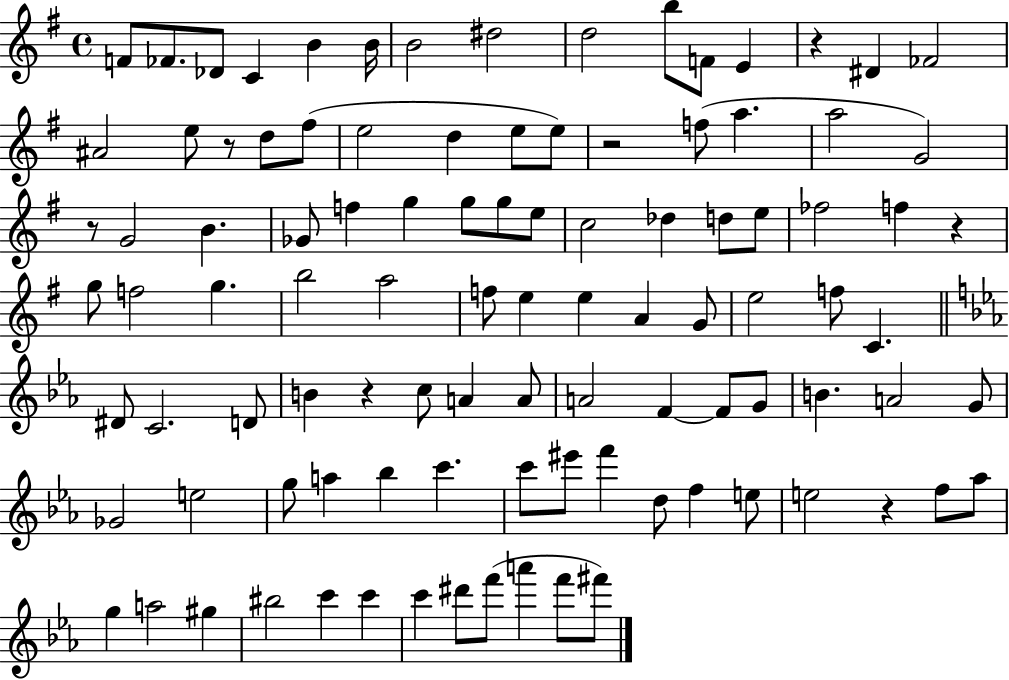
F4/e Fb4/e. Db4/e C4/q B4/q B4/s B4/h D#5/h D5/h B5/e F4/e E4/q R/q D#4/q Fb4/h A#4/h E5/e R/e D5/e F#5/e E5/h D5/q E5/e E5/e R/h F5/e A5/q. A5/h G4/h R/e G4/h B4/q. Gb4/e F5/q G5/q G5/e G5/e E5/e C5/h Db5/q D5/e E5/e Fb5/h F5/q R/q G5/e F5/h G5/q. B5/h A5/h F5/e E5/q E5/q A4/q G4/e E5/h F5/e C4/q. D#4/e C4/h. D4/e B4/q R/q C5/e A4/q A4/e A4/h F4/q F4/e G4/e B4/q. A4/h G4/e Gb4/h E5/h G5/e A5/q Bb5/q C6/q. C6/e E#6/e F6/q D5/e F5/q E5/e E5/h R/q F5/e Ab5/e G5/q A5/h G#5/q B#5/h C6/q C6/q C6/q D#6/e F6/e A6/q F6/e F#6/e